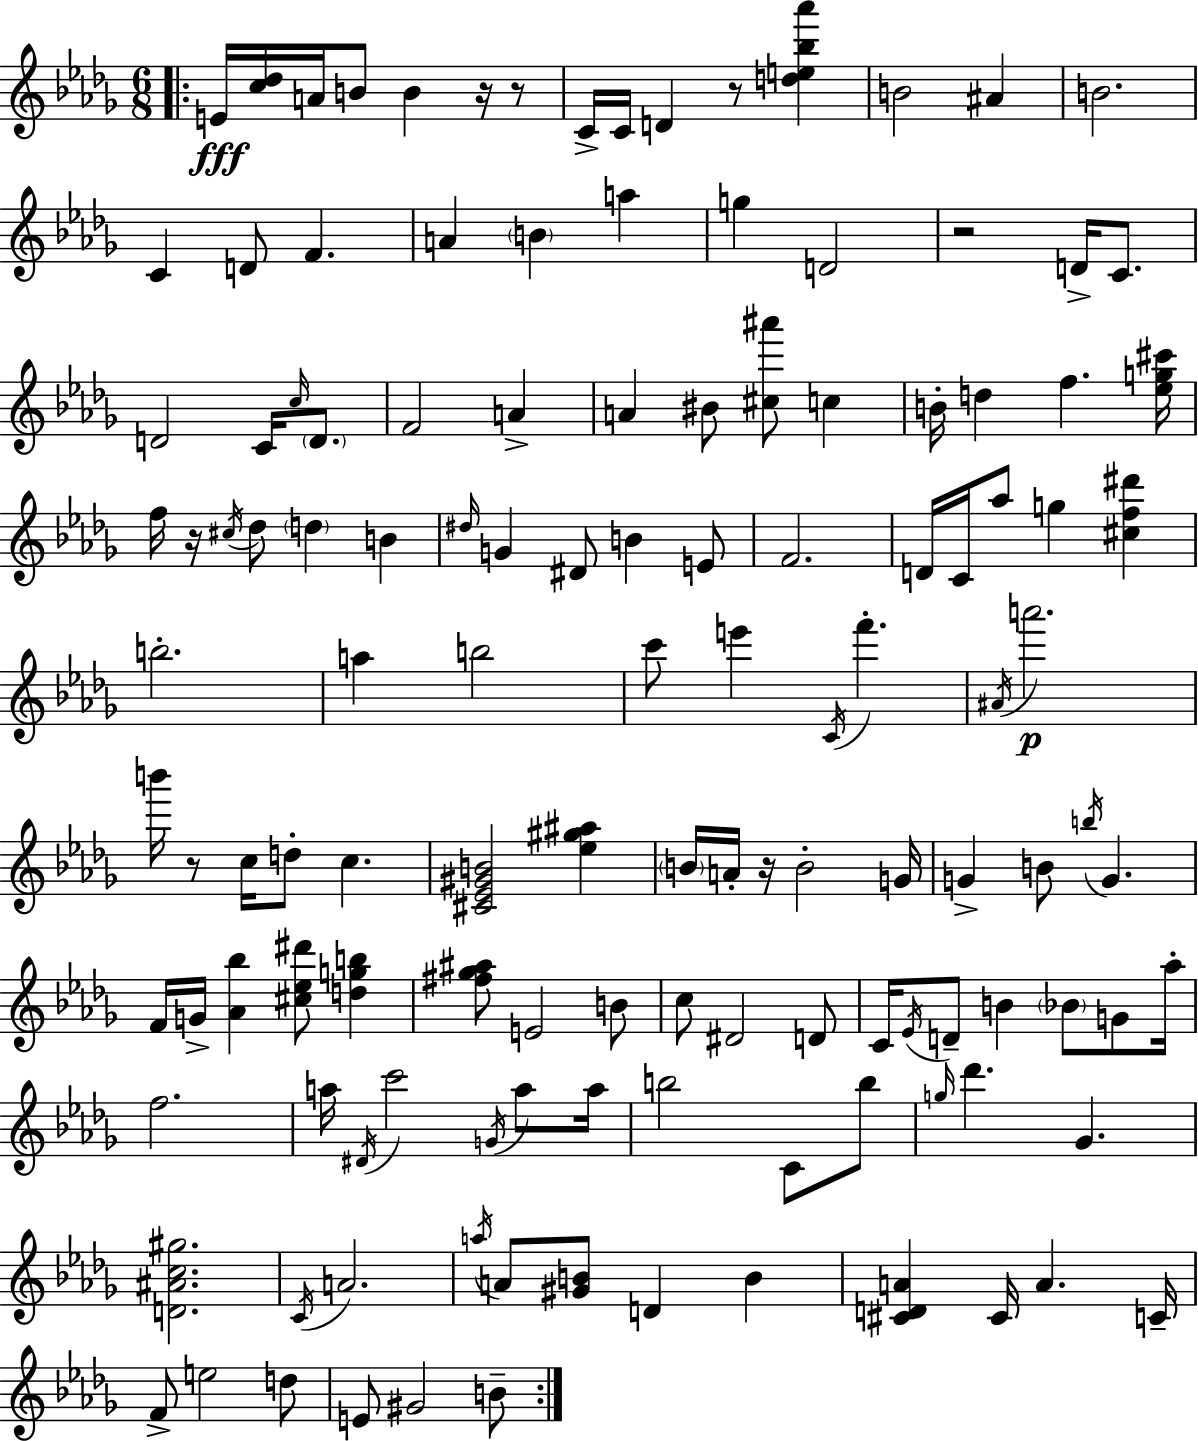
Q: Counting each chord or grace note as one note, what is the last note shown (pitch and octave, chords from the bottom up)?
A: B4